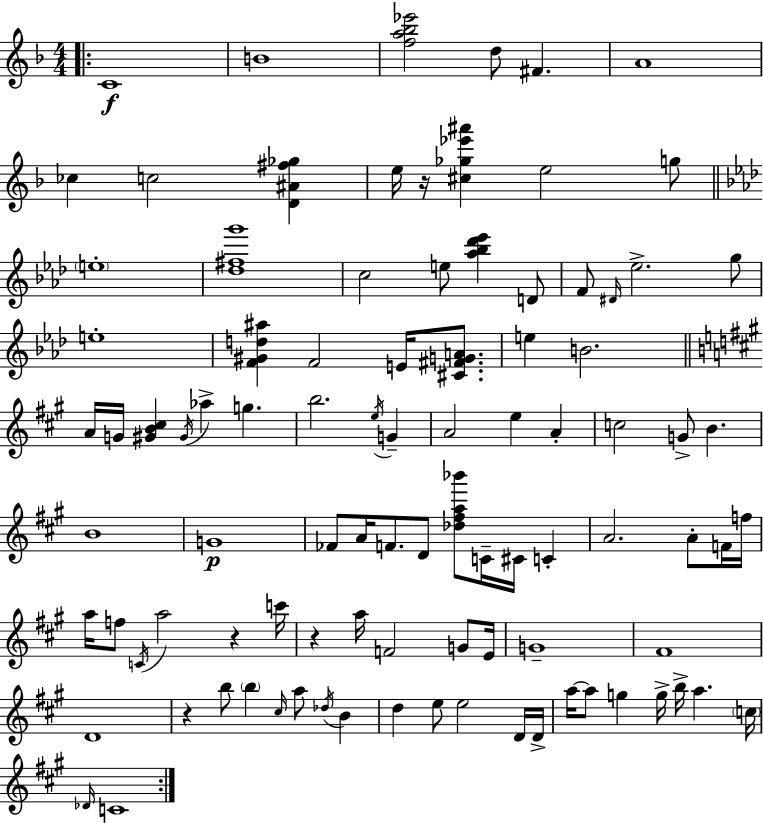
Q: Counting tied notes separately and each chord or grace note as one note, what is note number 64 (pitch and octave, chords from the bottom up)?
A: C6